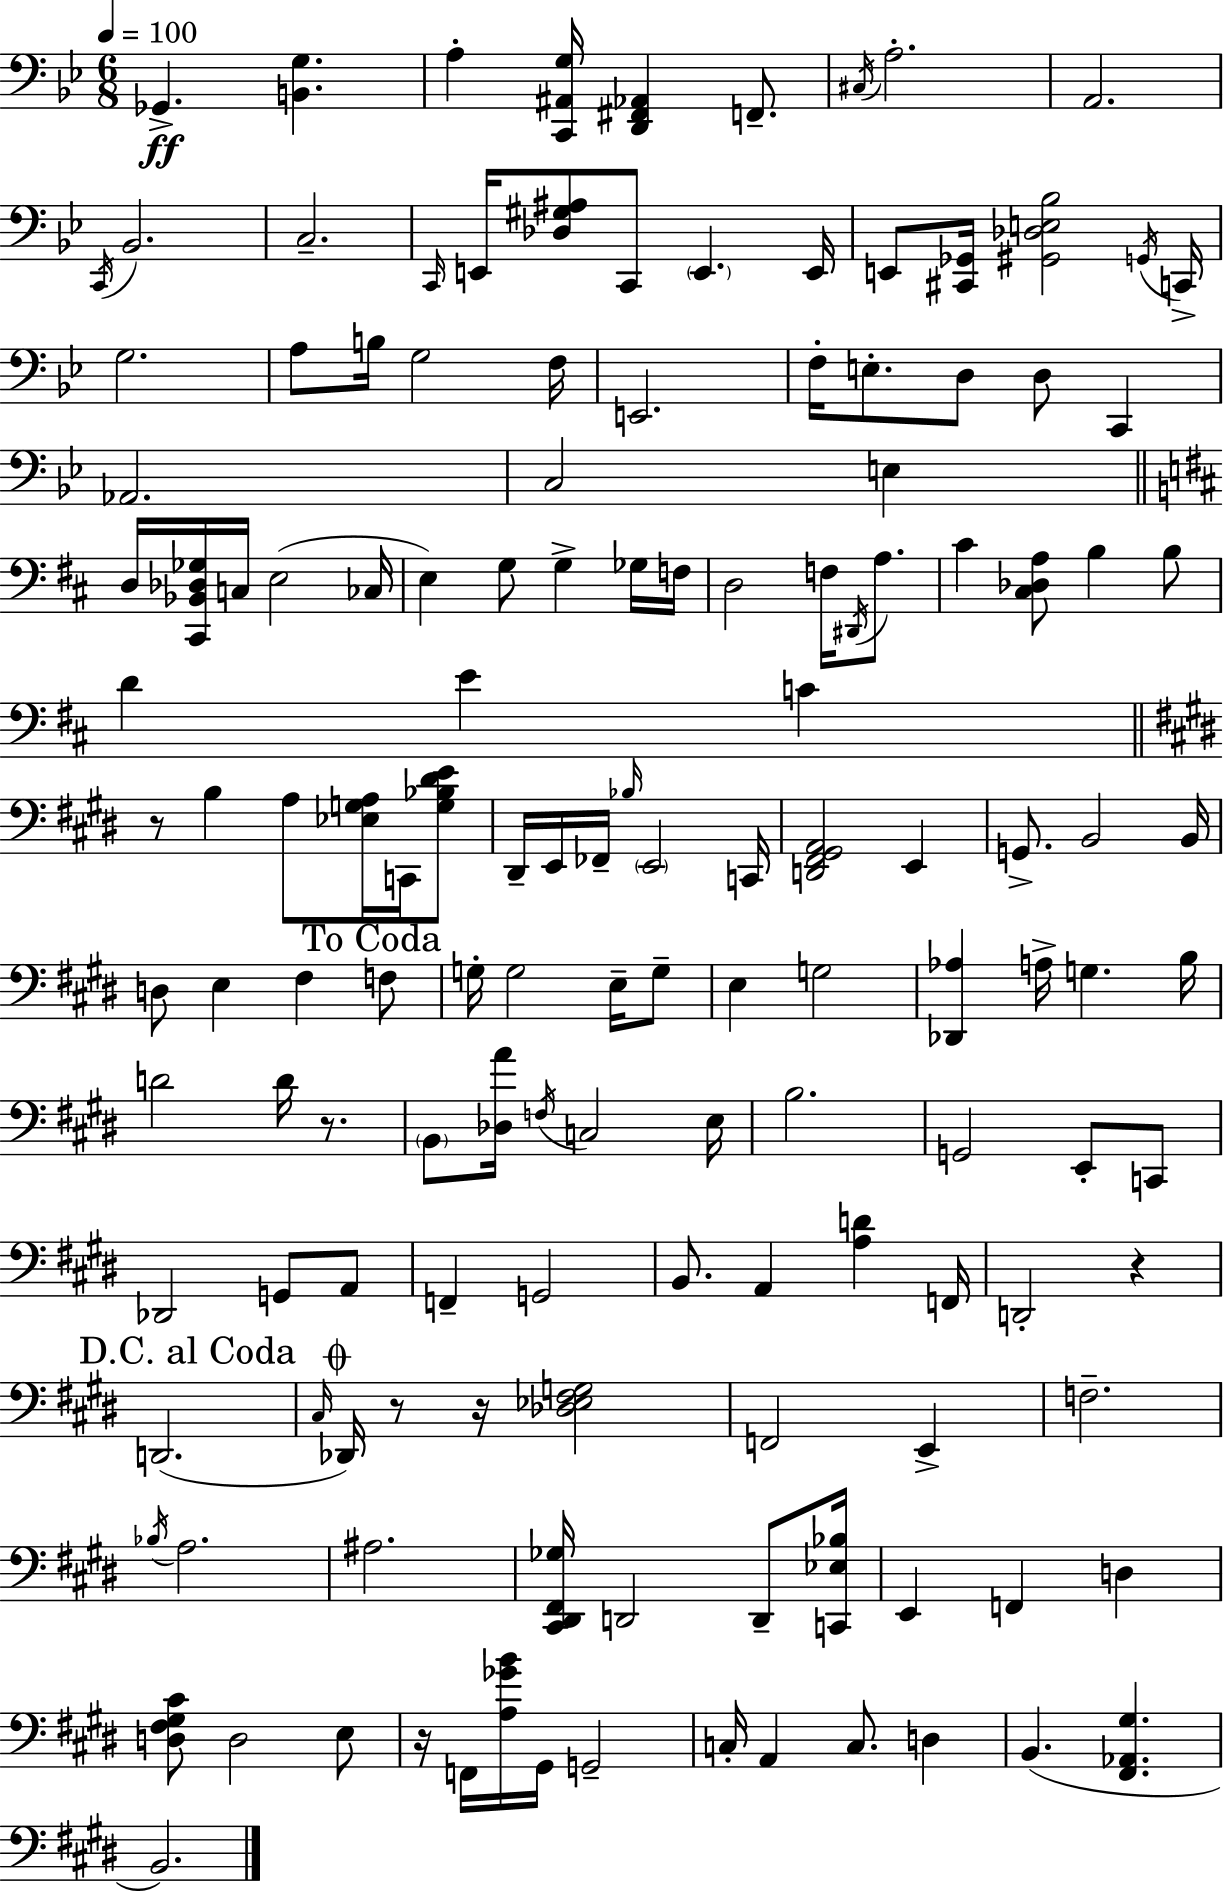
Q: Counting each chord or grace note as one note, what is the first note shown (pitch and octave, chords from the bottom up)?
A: Gb2